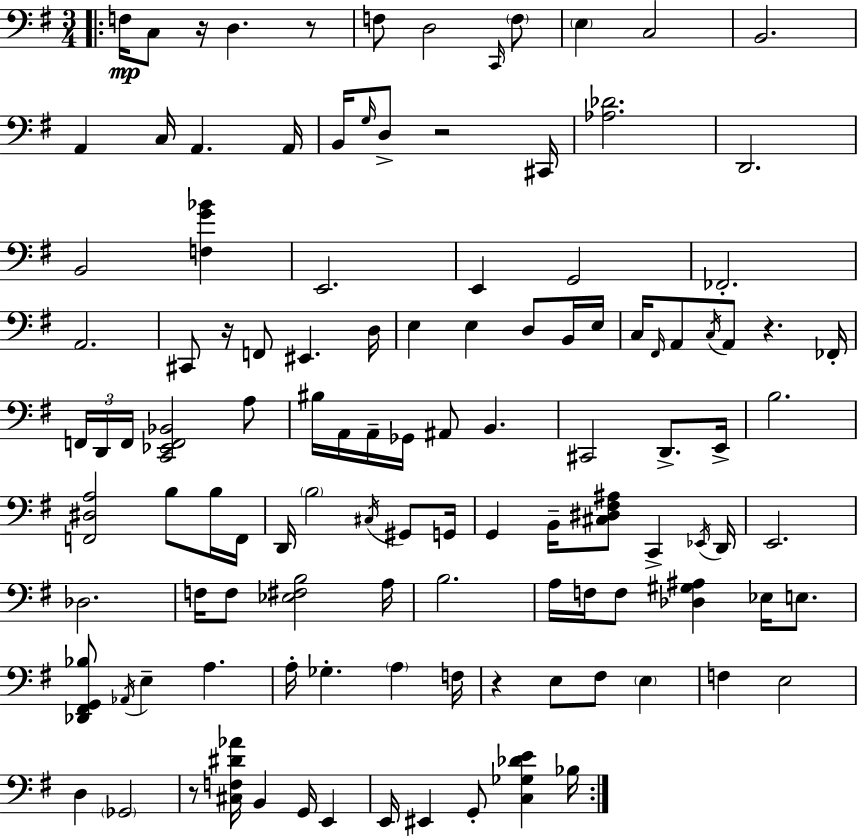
X:1
T:
M:3/4
L:1/8
K:Em clef=bass
|: !mp!=F,/2 C, z/2 D,3 z | =F, D,4 {C,,/2} =F, | E,2 C,4 | B,,6 |
A,,2 C,/2 A,,3 A,,/2 | B,,/2 {G,/2} !accent!D, z4 ^C,,/2 | [_A,_D]6 | D,,6 |
B,,4 [=F,G_B]2 | E,,6 | E,,2 G,,4 | ._F,,6 |
A,,6 | ^C,, z/2 =F,, ^E,,3 D,/2 | E,2 E,2 D, B,,/2 E,/2 | C,/2 {F,,/2} A,, {/C,/2} A,, z3 ._F,,/2 |
(3=F,,/2 D,,/2 =F,,/2 [C,,_E,,=F,,_B,,]4 A, | ^B,/2 A,,/2 !tenuto!A,,/2 _G,,/2 ^A,, =B,,3 | ^C,,4 !accent!D,,3/2 !accent!E,,/2 | B,6 |
[=F,,^D,A,]4 B, B,/2 =F,,/2 | D,,/2 B,4 {/^C,/2} ^G,, =G,,/2 | G,,2 !tenuto!B,,/2 [^C,^D,F,^A,] !accent!=C,,2 {/_E,,/2} =D,,/2 | E,,6 |
_D,6 | =F,/2 =F, [_E,^F,B,]4 A,/2 | B,6 | A,/2 =F,/2 =F, [_D,^G,^A,]2 _E,/2 =E,3/2 |
[_D,,F,,G,,_B,] {/_A,,/2} !tenuto!E,2 =A,3 | .A,/2 ._G,3 A,2 =F,/2 | z2 E, F, E,2 | =F,2 E,4 |
D,2 _G,,4 | z [^C,=F,^D_A]/2 B,,2 G,,/2 E,,2 | E,,/2 ^E,,2 .G,, [C,_G,_D=E]2 _B,/2 :|